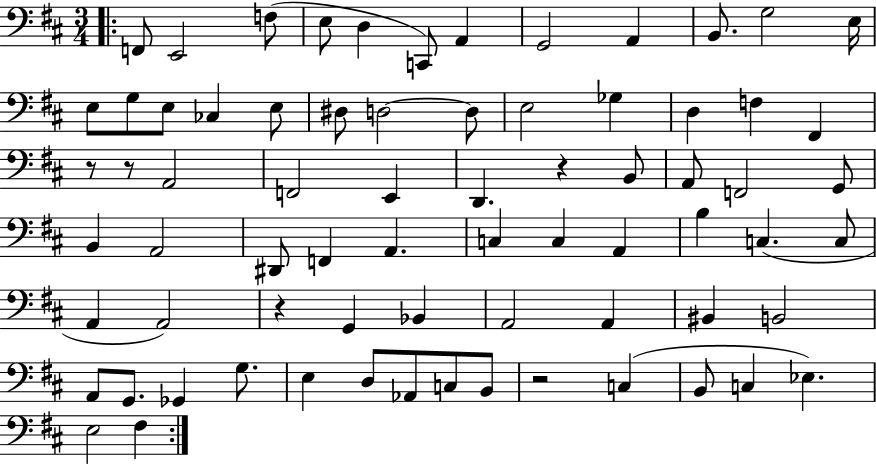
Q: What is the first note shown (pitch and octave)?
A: F2